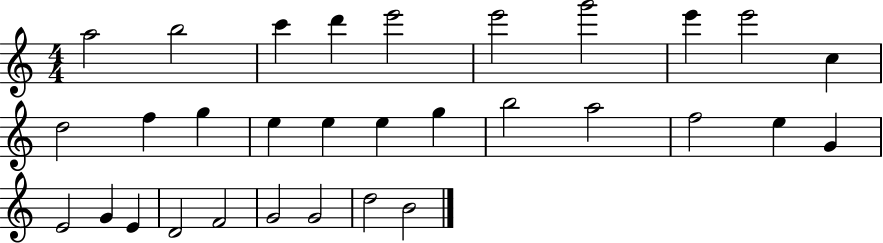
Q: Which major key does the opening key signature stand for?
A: C major